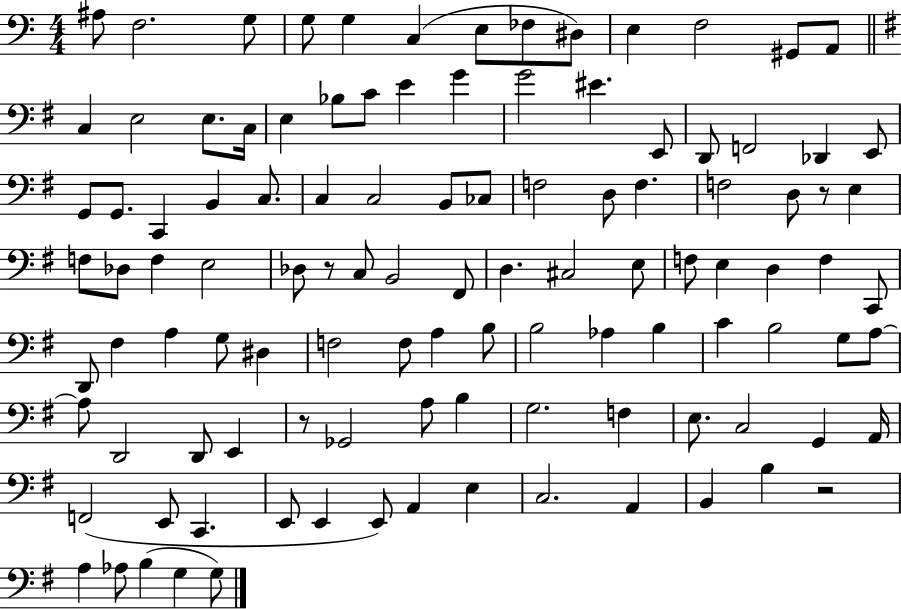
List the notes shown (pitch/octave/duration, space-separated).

A#3/e F3/h. G3/e G3/e G3/q C3/q E3/e Fb3/e D#3/e E3/q F3/h G#2/e A2/e C3/q E3/h E3/e. C3/s E3/q Bb3/e C4/e E4/q G4/q G4/h E#4/q. E2/e D2/e F2/h Db2/q E2/e G2/e G2/e. C2/q B2/q C3/e. C3/q C3/h B2/e Cb3/e F3/h D3/e F3/q. F3/h D3/e R/e E3/q F3/e Db3/e F3/q E3/h Db3/e R/e C3/e B2/h F#2/e D3/q. C#3/h E3/e F3/e E3/q D3/q F3/q C2/e D2/e F#3/q A3/q G3/e D#3/q F3/h F3/e A3/q B3/e B3/h Ab3/q B3/q C4/q B3/h G3/e A3/e A3/e D2/h D2/e E2/q R/e Gb2/h A3/e B3/q G3/h. F3/q E3/e. C3/h G2/q A2/s F2/h E2/e C2/q. E2/e E2/q E2/e A2/q E3/q C3/h. A2/q B2/q B3/q R/h A3/q Ab3/e B3/q G3/q G3/e